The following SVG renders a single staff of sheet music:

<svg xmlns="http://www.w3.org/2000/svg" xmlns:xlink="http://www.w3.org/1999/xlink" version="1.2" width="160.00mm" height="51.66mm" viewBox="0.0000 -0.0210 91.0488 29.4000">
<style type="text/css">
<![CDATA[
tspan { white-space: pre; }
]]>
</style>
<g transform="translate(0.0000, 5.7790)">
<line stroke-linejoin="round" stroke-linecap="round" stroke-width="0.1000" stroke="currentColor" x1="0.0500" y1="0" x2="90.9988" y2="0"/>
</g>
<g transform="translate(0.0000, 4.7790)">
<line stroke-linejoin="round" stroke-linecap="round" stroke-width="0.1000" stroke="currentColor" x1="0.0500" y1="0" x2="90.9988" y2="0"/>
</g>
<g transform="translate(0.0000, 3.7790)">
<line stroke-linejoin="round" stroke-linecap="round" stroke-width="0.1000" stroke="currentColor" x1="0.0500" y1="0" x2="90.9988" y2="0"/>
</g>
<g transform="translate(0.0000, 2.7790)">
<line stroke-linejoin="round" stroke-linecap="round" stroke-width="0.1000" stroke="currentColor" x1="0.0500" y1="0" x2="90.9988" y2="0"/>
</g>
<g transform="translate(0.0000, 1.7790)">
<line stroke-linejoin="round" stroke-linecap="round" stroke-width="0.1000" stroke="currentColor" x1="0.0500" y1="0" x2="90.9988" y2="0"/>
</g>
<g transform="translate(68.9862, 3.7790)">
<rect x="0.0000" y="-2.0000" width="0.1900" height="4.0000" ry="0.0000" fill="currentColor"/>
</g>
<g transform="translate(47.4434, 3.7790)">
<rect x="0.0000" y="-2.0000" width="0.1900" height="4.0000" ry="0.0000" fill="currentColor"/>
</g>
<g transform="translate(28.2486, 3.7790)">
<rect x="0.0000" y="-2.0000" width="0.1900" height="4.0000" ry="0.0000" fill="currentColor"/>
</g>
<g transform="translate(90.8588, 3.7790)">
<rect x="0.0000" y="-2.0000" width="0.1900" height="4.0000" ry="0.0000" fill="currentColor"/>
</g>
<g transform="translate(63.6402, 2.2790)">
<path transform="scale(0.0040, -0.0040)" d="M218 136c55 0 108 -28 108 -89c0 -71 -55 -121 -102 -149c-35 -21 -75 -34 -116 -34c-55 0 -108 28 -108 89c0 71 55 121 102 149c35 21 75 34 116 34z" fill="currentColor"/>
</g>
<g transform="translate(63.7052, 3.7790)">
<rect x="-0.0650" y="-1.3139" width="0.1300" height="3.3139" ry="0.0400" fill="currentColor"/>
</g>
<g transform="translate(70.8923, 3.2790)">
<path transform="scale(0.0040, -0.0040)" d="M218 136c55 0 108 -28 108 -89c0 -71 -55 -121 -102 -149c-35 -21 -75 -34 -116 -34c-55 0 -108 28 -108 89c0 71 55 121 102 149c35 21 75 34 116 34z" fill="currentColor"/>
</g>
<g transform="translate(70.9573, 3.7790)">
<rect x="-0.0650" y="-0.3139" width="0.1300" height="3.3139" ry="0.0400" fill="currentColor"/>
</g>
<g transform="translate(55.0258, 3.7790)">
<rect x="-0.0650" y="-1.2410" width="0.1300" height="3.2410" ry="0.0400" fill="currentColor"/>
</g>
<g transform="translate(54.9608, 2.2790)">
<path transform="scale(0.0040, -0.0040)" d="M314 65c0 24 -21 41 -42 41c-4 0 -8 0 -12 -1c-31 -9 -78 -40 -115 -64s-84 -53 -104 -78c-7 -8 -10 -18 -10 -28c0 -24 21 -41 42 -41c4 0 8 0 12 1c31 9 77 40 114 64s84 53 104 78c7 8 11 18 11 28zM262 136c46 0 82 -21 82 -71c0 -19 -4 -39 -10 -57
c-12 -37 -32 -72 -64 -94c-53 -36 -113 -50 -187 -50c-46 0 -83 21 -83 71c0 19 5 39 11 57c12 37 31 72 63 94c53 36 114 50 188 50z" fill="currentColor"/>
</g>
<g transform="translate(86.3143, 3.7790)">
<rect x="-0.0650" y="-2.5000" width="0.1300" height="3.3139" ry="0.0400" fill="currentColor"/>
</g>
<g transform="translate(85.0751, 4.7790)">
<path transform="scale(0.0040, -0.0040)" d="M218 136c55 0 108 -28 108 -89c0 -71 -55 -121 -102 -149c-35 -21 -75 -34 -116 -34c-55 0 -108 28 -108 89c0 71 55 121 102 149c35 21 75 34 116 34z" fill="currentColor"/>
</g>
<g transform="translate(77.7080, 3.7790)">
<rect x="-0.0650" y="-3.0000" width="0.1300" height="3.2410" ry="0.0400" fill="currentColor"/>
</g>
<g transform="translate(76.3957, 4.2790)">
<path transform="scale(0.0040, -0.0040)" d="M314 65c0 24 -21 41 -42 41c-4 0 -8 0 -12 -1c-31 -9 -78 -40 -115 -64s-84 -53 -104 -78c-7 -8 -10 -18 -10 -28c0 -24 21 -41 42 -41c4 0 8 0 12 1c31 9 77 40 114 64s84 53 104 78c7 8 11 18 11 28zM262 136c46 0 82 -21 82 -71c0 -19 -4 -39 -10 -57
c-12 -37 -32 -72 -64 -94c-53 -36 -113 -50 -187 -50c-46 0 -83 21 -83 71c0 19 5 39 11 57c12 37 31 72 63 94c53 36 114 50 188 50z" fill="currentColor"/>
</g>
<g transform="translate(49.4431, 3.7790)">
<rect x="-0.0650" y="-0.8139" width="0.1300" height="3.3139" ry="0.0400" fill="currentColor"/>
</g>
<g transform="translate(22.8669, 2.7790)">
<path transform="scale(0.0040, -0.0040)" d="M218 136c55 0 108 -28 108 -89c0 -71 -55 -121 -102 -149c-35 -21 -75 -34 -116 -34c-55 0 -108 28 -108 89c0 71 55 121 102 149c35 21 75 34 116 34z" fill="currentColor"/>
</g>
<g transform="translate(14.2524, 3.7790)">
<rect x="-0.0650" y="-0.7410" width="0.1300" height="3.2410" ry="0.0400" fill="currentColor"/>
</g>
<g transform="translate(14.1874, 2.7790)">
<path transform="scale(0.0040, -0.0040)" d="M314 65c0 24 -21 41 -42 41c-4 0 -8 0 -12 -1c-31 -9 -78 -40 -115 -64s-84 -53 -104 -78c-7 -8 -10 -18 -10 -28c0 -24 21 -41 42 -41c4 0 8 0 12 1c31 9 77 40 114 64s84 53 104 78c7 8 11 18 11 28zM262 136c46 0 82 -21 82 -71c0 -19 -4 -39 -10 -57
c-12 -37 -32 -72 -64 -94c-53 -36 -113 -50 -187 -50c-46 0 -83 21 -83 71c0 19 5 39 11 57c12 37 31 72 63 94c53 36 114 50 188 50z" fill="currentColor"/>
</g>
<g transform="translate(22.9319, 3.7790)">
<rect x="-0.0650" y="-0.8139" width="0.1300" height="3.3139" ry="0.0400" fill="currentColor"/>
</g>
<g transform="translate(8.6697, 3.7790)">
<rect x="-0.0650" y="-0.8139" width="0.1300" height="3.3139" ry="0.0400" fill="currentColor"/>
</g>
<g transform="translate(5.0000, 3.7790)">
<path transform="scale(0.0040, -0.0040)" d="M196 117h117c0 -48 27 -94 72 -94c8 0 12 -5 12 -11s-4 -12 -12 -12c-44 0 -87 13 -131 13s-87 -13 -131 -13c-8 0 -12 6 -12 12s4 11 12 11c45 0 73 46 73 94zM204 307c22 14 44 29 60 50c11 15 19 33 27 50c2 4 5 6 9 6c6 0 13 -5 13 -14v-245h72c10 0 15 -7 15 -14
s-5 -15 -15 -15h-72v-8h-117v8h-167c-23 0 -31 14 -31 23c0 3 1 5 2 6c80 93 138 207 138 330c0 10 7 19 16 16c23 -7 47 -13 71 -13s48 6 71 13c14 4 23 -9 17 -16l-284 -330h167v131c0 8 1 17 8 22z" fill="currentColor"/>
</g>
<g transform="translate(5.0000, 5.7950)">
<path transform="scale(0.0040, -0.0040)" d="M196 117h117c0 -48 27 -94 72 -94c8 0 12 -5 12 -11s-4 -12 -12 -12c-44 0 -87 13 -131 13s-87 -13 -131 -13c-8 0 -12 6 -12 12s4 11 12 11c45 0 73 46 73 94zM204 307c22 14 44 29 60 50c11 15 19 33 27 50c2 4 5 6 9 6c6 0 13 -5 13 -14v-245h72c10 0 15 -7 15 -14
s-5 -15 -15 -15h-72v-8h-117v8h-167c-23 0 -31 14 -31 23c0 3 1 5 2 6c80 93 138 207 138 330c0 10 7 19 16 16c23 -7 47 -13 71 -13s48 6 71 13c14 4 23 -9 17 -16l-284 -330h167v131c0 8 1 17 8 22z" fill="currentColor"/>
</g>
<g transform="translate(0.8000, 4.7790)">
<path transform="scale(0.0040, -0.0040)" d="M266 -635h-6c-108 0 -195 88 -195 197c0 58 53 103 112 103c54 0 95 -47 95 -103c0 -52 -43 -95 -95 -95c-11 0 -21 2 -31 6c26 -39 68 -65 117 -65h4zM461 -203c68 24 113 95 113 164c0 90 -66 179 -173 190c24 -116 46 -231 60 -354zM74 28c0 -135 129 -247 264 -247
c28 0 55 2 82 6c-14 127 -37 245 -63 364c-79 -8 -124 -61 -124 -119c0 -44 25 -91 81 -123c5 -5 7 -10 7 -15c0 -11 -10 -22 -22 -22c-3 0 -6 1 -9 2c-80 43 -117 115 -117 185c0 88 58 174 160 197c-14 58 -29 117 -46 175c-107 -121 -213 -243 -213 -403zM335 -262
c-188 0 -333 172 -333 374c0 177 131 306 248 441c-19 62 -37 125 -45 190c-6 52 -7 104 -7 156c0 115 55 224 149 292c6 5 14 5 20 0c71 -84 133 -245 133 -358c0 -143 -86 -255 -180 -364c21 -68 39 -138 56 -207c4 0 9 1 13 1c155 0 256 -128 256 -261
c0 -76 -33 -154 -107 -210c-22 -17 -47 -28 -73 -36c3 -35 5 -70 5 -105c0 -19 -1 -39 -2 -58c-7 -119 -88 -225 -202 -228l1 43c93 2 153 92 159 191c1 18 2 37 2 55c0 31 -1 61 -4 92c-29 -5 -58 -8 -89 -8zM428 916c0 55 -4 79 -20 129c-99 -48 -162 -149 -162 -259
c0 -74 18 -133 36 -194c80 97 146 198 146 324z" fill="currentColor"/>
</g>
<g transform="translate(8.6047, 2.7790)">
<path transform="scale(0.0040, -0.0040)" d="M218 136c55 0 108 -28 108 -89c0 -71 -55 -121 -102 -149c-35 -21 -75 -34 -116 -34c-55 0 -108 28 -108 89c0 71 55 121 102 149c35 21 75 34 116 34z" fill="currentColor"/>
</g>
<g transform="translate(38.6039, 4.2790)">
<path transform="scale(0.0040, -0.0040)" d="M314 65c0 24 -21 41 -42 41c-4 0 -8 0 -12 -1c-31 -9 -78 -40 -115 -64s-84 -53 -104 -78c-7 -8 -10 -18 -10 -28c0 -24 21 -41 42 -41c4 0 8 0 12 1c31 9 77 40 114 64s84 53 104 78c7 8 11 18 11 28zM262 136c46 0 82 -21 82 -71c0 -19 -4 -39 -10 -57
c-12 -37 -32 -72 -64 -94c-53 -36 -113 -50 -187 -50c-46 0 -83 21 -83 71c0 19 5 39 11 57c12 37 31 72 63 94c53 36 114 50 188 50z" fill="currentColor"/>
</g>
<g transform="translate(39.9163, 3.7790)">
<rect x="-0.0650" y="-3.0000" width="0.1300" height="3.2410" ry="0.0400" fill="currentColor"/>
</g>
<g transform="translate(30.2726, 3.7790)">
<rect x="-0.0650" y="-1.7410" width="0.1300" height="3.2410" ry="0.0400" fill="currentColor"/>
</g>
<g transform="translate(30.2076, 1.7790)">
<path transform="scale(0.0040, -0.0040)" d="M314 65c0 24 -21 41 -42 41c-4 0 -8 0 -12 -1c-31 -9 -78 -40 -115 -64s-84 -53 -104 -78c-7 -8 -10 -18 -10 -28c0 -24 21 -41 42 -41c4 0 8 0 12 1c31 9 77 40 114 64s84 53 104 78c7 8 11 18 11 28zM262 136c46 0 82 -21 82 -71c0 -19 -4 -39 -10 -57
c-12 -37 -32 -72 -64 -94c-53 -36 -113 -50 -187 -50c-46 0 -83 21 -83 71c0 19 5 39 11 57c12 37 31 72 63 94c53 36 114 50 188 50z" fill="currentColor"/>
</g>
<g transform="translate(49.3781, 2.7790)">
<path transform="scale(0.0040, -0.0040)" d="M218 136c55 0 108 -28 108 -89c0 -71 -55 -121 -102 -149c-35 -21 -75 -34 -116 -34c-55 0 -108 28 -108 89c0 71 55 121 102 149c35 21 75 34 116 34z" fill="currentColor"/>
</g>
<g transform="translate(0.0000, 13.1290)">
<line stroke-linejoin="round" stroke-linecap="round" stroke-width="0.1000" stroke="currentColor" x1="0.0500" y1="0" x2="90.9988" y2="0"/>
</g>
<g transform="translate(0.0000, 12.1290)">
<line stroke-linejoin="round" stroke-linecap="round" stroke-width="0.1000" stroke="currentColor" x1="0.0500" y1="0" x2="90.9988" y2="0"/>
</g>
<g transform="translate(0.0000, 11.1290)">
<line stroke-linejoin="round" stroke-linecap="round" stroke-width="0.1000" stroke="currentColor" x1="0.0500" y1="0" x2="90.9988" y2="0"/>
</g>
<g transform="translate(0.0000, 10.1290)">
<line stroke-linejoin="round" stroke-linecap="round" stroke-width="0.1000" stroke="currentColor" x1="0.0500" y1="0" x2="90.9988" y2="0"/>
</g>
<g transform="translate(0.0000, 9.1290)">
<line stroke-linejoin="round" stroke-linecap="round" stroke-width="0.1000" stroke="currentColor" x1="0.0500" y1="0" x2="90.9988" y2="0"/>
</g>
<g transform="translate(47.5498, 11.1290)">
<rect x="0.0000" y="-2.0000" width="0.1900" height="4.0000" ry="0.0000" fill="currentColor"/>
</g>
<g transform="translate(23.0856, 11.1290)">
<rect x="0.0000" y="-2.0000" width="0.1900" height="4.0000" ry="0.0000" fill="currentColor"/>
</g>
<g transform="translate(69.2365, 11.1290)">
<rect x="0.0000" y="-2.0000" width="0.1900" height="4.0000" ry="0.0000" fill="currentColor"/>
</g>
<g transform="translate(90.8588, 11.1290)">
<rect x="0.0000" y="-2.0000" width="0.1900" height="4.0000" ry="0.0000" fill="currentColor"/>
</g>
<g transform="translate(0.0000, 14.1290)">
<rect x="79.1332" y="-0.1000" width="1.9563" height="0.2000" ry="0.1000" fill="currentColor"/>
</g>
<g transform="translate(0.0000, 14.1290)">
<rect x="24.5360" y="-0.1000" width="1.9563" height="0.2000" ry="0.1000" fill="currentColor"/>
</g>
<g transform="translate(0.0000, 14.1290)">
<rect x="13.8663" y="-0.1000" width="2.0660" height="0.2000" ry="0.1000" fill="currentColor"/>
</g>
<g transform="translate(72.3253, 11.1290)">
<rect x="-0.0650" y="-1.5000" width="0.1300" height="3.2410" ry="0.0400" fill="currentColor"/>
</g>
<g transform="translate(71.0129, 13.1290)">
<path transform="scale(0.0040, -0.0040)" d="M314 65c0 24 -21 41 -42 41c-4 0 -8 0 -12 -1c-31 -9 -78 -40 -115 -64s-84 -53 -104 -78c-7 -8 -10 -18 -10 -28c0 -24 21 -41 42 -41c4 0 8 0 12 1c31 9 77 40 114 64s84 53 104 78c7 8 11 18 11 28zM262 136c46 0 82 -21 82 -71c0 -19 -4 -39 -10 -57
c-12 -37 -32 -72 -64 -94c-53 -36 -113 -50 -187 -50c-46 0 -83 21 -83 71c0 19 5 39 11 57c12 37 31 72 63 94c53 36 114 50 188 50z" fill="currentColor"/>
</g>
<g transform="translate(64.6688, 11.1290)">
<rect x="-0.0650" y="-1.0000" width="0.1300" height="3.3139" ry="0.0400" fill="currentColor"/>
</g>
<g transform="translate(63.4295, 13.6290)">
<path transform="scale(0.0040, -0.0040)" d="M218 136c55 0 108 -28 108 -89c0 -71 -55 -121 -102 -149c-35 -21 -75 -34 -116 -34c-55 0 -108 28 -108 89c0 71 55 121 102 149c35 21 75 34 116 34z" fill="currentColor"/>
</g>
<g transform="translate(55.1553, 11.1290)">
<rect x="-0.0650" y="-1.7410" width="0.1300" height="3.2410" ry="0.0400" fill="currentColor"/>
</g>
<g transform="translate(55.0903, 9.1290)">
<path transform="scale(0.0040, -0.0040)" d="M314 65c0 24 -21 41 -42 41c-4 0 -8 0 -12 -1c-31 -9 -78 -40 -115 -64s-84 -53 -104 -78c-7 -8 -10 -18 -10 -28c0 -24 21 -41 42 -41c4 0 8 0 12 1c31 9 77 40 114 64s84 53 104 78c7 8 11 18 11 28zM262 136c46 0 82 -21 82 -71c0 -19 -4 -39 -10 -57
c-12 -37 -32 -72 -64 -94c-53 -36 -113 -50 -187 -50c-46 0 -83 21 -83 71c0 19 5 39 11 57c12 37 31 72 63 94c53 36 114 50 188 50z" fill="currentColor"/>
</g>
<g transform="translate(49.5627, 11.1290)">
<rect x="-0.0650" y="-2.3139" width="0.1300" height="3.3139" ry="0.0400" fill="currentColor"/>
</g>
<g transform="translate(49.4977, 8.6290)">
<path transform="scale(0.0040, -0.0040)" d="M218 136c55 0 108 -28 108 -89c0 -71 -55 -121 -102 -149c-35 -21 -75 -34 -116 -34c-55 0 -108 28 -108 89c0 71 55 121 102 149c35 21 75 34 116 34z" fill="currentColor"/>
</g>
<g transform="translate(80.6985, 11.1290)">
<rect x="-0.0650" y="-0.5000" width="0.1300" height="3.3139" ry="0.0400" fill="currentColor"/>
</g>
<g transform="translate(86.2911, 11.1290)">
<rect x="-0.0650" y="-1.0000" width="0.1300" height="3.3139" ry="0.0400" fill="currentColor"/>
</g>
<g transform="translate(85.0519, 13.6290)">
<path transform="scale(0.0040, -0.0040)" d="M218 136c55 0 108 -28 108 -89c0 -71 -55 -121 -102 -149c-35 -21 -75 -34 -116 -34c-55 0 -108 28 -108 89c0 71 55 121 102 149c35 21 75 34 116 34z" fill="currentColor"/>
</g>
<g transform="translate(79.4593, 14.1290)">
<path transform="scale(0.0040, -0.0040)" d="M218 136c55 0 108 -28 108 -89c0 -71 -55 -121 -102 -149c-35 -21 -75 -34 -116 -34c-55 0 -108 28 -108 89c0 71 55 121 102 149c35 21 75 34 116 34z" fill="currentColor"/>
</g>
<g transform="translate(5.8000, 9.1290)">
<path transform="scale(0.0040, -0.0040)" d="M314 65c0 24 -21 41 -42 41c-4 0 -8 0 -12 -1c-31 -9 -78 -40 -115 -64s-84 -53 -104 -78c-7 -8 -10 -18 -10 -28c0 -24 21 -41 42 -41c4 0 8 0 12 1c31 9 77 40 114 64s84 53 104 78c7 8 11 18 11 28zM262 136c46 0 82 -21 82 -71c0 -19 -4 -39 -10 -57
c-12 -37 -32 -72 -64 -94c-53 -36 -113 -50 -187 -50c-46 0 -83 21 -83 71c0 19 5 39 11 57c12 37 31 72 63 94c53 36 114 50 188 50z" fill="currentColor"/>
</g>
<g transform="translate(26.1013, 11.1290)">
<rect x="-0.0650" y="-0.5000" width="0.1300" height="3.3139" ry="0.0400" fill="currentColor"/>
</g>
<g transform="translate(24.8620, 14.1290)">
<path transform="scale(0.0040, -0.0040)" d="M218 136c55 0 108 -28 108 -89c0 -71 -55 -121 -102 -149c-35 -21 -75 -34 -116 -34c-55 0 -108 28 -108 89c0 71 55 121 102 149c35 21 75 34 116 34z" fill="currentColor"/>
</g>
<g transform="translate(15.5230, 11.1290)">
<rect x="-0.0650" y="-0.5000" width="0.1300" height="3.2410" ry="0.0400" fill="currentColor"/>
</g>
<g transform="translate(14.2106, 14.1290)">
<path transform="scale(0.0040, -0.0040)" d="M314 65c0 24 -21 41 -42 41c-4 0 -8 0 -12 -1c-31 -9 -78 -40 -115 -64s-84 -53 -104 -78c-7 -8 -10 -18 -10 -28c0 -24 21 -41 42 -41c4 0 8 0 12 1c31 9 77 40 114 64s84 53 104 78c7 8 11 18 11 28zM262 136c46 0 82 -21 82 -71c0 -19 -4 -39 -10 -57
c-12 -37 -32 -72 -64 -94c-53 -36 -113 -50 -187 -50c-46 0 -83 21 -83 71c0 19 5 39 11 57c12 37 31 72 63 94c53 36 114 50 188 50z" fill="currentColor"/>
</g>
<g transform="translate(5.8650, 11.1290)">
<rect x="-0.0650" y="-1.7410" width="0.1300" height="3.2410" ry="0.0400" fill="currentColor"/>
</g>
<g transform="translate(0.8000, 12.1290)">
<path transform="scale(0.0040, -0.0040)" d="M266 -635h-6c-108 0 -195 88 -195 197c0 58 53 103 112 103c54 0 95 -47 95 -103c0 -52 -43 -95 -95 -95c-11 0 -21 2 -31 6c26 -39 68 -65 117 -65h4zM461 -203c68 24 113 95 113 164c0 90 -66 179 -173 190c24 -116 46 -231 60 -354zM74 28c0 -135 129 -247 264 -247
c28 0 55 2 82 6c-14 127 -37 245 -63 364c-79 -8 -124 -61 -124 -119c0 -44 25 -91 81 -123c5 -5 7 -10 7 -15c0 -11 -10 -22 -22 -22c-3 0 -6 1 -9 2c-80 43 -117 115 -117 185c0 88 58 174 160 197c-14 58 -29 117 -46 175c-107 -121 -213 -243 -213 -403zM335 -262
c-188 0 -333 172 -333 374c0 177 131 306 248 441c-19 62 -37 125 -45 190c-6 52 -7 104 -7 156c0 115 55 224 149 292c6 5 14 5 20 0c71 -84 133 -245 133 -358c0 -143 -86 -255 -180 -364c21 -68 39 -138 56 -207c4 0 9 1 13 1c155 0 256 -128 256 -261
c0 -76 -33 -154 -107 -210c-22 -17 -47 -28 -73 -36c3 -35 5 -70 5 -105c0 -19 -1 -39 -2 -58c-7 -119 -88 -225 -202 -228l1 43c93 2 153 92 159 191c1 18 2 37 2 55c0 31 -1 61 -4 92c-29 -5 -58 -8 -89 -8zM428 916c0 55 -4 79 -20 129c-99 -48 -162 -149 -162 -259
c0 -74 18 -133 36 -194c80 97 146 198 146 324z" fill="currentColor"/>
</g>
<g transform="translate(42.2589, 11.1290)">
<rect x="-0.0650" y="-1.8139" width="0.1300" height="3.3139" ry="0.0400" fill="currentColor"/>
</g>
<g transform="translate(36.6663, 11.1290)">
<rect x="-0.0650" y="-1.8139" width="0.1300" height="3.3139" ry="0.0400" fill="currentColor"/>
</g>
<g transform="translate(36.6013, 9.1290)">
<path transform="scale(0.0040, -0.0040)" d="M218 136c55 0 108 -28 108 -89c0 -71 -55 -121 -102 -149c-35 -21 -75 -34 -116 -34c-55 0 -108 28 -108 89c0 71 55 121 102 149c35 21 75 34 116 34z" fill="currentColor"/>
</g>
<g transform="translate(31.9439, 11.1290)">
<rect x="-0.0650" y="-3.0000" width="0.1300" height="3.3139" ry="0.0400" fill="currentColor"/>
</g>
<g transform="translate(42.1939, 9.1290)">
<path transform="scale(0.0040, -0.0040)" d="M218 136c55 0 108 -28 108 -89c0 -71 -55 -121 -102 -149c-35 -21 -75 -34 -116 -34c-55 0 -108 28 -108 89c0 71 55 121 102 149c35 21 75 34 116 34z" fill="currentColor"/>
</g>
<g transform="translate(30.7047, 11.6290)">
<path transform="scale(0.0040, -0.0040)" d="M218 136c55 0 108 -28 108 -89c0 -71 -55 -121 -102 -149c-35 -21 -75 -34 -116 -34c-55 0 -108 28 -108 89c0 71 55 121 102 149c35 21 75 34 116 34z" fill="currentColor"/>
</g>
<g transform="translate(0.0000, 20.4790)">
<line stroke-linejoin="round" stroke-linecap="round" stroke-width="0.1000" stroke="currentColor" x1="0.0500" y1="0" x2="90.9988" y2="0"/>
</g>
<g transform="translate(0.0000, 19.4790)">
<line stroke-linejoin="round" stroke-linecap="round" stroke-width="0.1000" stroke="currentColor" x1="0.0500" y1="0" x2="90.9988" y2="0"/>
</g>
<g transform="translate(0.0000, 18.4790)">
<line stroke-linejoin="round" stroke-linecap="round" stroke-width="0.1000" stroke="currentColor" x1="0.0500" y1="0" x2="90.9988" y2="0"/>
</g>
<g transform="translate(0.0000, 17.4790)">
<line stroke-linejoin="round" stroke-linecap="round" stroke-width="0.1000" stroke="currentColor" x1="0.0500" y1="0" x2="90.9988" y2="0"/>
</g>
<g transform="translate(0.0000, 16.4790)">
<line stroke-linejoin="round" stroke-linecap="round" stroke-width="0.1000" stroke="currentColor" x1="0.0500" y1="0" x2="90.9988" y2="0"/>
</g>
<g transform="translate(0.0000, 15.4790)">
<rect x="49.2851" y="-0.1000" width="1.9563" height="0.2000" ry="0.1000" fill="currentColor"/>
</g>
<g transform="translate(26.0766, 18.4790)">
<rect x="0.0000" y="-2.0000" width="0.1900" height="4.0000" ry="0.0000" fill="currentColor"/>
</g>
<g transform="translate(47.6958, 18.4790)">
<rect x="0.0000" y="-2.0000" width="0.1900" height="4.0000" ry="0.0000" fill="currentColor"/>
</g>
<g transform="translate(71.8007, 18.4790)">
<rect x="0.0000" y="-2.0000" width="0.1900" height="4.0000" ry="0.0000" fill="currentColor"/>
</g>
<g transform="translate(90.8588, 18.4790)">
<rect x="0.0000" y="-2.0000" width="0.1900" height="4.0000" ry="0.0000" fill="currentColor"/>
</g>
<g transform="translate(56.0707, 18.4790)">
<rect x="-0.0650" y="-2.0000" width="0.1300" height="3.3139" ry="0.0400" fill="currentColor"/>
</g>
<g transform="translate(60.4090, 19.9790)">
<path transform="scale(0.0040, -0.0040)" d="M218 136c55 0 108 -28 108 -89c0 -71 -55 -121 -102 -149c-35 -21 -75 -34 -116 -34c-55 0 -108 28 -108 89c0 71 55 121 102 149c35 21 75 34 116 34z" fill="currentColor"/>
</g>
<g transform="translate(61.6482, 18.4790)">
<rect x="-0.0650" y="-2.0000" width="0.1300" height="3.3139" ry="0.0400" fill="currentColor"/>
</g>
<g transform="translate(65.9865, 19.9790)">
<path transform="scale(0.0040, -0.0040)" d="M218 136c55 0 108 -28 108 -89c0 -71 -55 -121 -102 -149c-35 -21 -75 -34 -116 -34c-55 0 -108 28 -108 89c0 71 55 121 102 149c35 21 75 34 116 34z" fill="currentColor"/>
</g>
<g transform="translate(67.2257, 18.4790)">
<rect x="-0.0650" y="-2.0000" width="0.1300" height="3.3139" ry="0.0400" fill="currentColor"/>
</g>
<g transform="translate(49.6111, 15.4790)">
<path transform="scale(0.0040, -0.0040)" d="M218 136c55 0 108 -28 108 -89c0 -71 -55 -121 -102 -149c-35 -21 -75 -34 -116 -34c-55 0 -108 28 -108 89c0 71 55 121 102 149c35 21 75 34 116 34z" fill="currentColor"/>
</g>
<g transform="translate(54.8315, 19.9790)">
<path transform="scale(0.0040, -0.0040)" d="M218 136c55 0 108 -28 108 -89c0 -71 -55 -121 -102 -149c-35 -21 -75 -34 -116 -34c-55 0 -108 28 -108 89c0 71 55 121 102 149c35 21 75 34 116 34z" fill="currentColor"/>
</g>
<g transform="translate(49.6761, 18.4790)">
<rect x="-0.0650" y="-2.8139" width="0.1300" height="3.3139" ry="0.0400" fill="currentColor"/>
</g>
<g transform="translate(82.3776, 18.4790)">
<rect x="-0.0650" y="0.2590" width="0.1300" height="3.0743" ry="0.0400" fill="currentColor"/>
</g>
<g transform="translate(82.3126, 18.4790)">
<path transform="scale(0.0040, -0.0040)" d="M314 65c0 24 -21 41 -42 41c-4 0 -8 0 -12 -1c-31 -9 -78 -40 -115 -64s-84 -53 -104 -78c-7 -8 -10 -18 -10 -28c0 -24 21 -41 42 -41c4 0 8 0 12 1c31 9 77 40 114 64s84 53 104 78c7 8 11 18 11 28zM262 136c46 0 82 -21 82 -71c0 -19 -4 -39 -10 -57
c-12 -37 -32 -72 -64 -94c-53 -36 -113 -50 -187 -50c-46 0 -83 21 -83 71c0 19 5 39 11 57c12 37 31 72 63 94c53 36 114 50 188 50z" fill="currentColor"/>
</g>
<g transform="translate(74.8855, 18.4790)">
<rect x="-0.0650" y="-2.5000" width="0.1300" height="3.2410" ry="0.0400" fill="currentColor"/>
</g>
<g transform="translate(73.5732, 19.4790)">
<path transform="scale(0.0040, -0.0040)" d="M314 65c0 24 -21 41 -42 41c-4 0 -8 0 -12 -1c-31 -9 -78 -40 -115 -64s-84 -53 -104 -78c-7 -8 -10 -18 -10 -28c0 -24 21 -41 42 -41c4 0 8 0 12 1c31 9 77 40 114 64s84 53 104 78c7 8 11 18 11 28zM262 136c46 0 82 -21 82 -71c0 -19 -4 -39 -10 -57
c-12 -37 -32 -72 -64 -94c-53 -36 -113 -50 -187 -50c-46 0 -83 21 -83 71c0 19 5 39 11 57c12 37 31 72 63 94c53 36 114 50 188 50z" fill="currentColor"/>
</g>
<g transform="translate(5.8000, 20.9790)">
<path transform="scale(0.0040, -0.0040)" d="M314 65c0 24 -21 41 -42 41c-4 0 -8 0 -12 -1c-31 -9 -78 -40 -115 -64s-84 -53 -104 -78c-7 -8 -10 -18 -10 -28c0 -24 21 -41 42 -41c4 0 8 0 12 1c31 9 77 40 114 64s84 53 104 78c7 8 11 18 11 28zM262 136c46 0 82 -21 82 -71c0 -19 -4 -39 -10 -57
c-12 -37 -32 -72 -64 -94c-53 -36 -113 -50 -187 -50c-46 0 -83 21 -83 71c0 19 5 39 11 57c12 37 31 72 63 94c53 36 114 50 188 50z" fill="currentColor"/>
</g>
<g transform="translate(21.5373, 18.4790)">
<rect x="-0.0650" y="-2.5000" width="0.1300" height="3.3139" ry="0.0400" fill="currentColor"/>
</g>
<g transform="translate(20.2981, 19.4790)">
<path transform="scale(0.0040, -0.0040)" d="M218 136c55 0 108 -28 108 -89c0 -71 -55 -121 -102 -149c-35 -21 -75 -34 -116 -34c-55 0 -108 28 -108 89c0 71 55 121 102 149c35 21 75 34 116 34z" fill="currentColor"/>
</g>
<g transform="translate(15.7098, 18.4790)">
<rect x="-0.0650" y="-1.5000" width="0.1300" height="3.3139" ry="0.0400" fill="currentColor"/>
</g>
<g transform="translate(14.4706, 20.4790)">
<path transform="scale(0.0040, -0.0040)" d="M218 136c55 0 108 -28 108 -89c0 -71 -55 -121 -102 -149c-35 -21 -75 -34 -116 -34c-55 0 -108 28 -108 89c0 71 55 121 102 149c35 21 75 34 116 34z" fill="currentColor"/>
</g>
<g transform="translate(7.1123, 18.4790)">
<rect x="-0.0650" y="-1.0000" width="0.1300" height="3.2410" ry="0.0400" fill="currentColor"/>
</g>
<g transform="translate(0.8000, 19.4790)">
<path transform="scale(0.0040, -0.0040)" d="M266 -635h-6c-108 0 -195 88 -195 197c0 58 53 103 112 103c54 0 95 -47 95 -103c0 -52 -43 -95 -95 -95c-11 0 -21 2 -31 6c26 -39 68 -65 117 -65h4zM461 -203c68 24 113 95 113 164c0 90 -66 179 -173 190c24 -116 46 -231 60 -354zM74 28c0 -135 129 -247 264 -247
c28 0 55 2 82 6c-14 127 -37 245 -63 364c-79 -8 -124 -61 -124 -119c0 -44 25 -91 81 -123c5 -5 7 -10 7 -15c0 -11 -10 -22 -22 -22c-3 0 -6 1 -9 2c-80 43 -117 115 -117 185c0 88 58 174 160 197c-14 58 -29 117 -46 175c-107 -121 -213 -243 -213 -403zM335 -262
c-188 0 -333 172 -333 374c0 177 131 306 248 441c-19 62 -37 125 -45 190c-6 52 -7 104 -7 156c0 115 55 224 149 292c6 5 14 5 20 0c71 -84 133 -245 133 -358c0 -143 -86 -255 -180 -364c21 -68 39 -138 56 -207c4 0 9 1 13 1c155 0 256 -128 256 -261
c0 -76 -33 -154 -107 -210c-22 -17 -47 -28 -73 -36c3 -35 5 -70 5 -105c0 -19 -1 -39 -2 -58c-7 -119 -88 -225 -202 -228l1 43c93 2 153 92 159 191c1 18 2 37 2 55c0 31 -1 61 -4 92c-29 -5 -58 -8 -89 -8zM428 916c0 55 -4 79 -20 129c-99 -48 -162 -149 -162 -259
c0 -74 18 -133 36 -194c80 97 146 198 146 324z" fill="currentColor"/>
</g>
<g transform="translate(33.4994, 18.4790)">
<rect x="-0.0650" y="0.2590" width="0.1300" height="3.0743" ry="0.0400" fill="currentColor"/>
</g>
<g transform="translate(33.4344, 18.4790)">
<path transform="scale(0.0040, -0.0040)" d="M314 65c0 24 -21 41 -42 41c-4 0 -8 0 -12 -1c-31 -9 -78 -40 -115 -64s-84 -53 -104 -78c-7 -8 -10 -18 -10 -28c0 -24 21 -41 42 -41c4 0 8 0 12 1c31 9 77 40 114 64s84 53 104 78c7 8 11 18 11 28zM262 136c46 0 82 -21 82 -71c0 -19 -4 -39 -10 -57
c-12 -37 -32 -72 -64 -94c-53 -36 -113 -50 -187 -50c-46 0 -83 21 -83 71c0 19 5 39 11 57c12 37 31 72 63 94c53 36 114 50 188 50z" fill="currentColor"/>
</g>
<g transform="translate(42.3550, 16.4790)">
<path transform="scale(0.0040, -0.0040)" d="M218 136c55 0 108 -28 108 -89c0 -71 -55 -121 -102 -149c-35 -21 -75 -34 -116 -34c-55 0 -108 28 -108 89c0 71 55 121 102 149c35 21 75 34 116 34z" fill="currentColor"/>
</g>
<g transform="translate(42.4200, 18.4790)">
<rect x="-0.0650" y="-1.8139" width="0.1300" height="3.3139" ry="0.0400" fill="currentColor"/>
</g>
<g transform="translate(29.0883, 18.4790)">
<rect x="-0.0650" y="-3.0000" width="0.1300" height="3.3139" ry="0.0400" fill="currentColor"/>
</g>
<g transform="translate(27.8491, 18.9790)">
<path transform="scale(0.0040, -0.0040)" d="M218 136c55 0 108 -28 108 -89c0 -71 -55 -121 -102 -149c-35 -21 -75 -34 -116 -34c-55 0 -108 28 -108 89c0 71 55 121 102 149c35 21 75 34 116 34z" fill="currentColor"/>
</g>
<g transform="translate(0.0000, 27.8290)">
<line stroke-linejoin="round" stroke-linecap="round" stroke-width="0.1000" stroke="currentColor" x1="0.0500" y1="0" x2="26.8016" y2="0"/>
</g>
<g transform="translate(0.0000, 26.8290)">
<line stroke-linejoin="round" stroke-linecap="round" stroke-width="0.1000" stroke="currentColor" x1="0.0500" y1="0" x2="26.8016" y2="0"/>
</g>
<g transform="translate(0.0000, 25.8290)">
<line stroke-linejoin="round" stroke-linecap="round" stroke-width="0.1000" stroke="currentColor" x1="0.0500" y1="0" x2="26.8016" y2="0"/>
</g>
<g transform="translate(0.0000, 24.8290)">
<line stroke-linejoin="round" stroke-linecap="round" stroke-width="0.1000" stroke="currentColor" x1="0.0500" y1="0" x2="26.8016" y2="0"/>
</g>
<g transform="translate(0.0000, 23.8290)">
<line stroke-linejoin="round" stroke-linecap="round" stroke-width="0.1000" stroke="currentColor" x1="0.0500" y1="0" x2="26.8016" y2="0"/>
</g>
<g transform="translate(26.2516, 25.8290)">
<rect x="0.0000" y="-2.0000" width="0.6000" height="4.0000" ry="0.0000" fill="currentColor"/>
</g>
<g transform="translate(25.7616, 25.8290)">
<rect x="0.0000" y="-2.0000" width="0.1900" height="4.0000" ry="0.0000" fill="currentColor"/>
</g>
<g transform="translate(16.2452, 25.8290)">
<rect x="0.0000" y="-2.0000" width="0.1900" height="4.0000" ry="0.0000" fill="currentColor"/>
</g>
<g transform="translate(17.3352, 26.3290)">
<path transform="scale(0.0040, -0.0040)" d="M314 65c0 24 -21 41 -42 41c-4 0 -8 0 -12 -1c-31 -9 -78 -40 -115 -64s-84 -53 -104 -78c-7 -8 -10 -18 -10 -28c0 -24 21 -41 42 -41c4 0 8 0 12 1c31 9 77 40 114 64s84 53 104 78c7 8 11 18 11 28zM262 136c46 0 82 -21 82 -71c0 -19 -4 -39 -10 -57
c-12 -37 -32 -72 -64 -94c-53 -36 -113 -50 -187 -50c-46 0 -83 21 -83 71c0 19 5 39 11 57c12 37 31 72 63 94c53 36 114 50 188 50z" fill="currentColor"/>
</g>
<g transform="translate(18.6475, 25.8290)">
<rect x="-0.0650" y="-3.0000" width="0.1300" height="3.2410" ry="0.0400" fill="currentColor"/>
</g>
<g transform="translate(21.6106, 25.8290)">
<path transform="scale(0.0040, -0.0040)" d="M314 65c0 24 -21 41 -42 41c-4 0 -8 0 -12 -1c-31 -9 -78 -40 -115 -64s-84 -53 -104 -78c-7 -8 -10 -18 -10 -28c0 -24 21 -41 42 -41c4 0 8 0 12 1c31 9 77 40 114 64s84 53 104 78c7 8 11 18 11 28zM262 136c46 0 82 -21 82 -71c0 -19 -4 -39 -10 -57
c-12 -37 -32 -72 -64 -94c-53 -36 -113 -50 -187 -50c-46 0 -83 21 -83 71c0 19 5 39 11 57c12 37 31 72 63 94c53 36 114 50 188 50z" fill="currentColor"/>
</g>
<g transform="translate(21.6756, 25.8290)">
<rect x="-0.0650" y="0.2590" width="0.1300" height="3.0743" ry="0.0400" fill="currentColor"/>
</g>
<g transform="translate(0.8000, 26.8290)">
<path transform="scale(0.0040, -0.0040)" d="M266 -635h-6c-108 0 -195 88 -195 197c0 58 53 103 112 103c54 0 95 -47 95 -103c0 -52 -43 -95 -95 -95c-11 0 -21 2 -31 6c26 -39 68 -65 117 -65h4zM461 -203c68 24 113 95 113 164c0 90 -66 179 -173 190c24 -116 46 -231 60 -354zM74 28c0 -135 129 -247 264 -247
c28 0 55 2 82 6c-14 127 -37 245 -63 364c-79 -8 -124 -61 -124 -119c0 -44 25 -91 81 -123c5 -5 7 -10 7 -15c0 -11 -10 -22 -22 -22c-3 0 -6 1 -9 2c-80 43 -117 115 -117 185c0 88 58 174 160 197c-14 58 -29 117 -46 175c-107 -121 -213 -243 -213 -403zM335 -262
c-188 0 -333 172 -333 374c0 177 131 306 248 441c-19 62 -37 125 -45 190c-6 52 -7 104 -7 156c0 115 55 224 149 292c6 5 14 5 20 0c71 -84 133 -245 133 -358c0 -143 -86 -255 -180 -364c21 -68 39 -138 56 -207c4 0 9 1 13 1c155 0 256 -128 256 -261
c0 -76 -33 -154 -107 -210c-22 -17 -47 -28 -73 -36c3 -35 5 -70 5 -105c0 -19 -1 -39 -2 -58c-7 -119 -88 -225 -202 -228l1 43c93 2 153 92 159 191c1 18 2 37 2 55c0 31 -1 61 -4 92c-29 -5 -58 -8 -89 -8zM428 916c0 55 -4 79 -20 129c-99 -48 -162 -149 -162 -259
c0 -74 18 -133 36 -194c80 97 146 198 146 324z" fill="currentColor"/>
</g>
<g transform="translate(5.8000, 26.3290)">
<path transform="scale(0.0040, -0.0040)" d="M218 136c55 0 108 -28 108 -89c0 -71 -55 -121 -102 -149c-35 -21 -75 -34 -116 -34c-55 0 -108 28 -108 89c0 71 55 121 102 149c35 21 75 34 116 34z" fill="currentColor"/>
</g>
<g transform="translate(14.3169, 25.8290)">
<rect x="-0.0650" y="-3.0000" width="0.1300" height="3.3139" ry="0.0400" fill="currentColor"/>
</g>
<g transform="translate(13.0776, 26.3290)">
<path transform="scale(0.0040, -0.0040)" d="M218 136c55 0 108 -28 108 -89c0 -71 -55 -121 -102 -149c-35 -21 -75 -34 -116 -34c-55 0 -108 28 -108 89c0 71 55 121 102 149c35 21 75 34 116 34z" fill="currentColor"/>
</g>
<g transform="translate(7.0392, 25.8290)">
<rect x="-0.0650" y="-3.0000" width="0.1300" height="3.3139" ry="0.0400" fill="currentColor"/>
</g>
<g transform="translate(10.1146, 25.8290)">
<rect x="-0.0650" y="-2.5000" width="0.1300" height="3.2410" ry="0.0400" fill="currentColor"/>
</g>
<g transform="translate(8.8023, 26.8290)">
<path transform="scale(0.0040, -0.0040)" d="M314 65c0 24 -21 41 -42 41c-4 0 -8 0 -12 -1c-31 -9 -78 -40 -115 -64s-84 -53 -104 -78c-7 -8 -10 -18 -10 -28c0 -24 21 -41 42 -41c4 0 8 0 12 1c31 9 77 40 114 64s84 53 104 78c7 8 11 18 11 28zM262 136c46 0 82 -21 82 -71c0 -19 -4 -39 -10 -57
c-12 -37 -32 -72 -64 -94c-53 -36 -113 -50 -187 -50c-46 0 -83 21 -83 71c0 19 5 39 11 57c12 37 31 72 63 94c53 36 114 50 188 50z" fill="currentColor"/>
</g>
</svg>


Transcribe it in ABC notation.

X:1
T:
M:4/4
L:1/8
K:C
d2 d4 d2 | f4 A4 | d2 e4 e2 | c2 A4 G2 |
f4 C4 | C2 A2 f2 f2 | g2 f4 D2 | E4 C2 D2 |
D4 E2 G2 | A2 B4 f2 | a2 F2 F2 F2 | G4 B4 |
A2 G4 A2 | A4 B4 |]